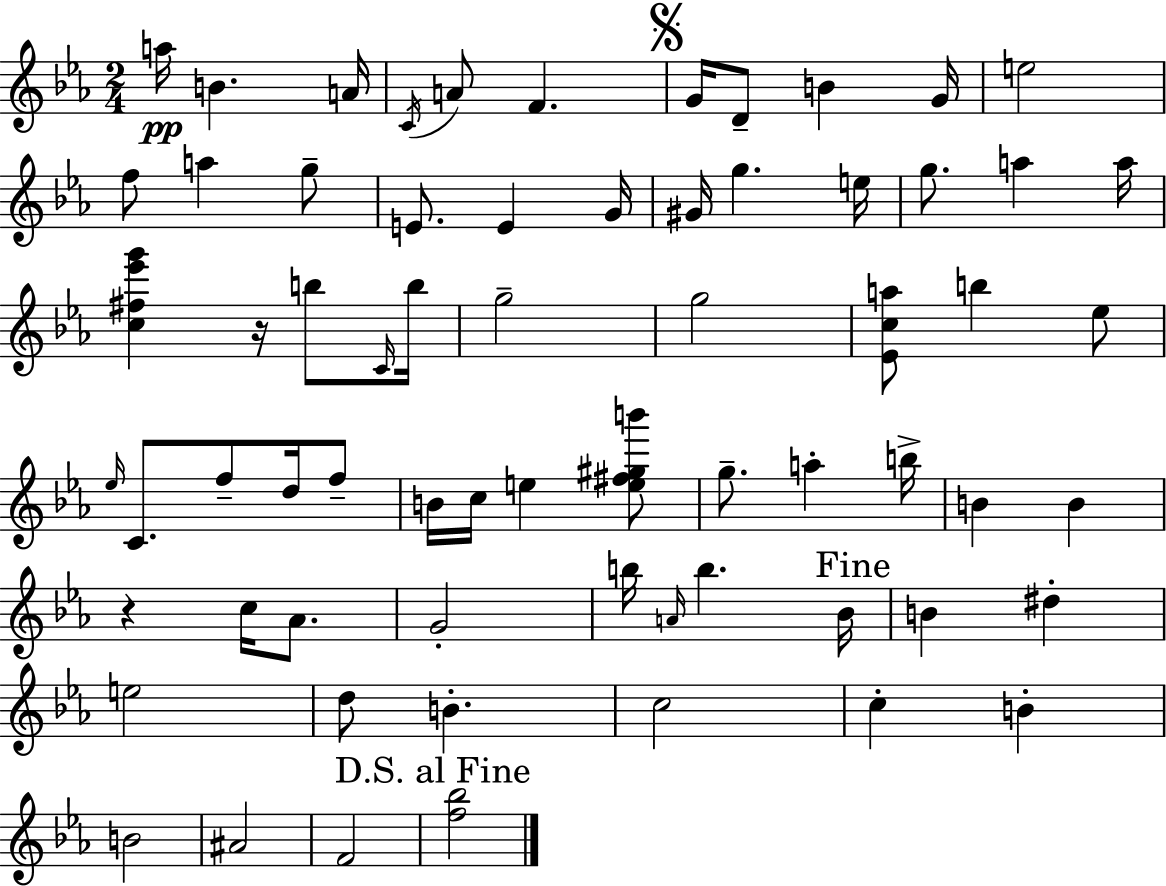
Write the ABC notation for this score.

X:1
T:
M:2/4
L:1/8
K:Eb
!pp!=a/2 =B3 =A/2 | {/C/2} =A F3 !segno!| G/2 !tenuto!D =B2 G/2 | =e4 |
f =a2 !tenuto!g | =E3/2 =E2 G/2 | ^G/2 =g3 =e/2 | g3/2 =a2 =a/2 |
[c^fe'g']2 z/2 =b {C/2} =b/2 | !tenuto!g4 | g4 | [Ec=a] =b2 e |
{e/2} C3/2 !tenuto!f d/2 !tenuto!f | =B/2 c/2 =e2 [=e^f^g=b'] | !tenuto!g3/2 .=a2 !accent!=b/2 | =B2 =B2 |
z2 c/2 A3/2 | .G4 | =b/2 {=A/2} =b3 _B/2 "^Fine"| =B2 .^d2 |
=e4 | d .=B3 | c4 | .c2 .=B2 |
=B4 | ^A4 | F4 | [fb]4 "^D.S. al Fine"|]